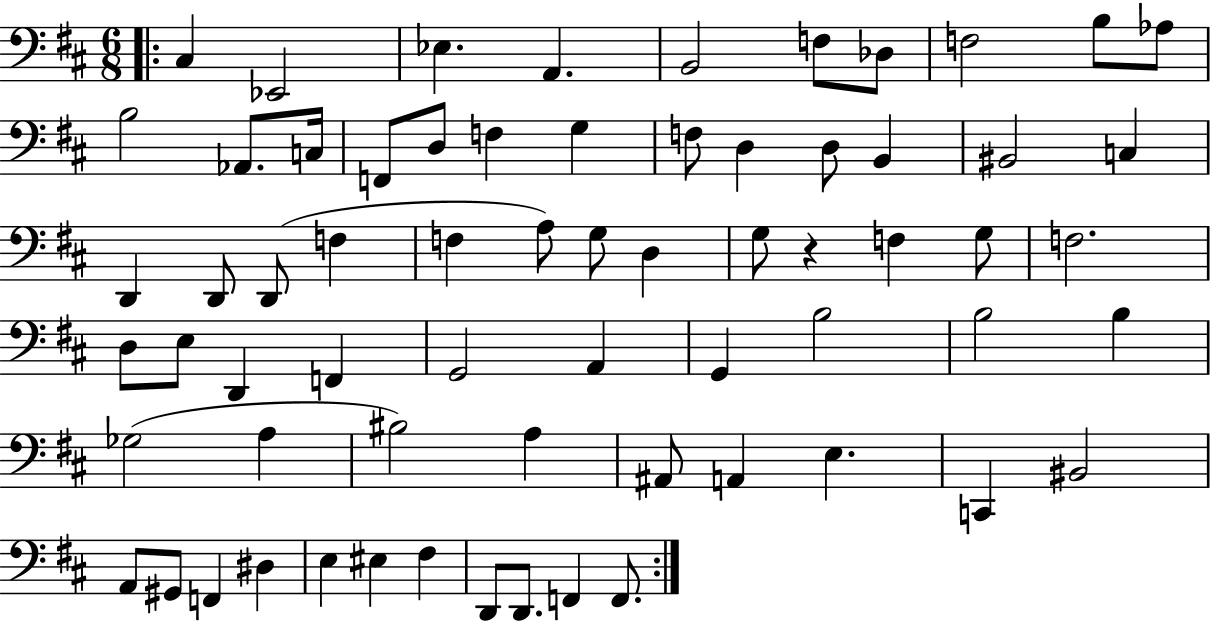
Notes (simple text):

C#3/q Eb2/h Eb3/q. A2/q. B2/h F3/e Db3/e F3/h B3/e Ab3/e B3/h Ab2/e. C3/s F2/e D3/e F3/q G3/q F3/e D3/q D3/e B2/q B#2/h C3/q D2/q D2/e D2/e F3/q F3/q A3/e G3/e D3/q G3/e R/q F3/q G3/e F3/h. D3/e E3/e D2/q F2/q G2/h A2/q G2/q B3/h B3/h B3/q Gb3/h A3/q B#3/h A3/q A#2/e A2/q E3/q. C2/q B#2/h A2/e G#2/e F2/q D#3/q E3/q E#3/q F#3/q D2/e D2/e. F2/q F2/e.